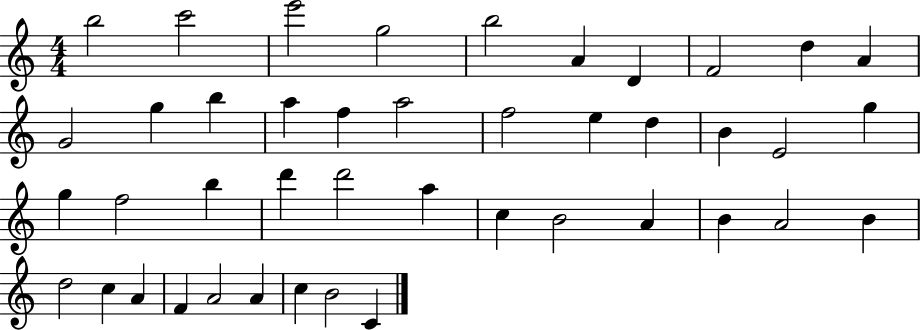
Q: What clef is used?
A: treble